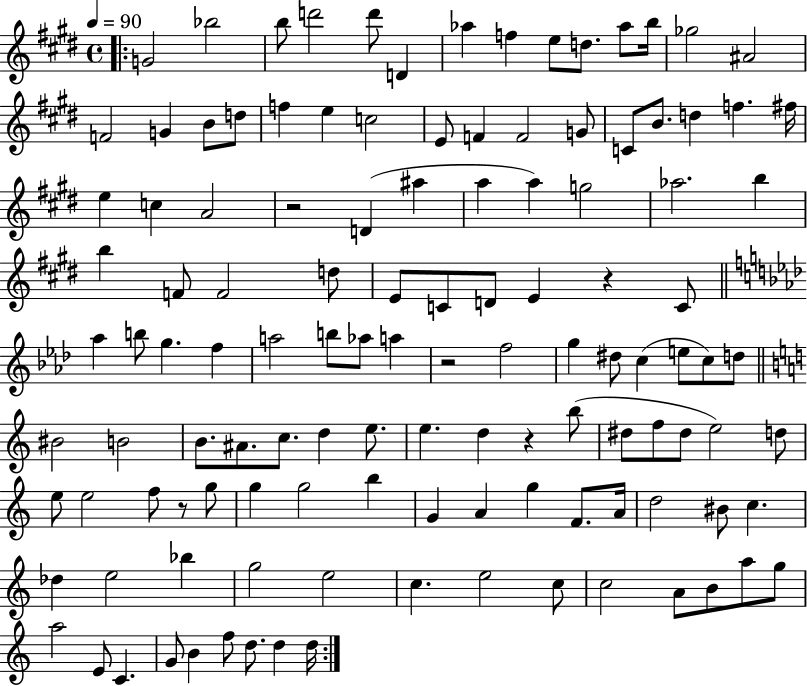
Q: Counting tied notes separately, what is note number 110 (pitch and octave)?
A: C4